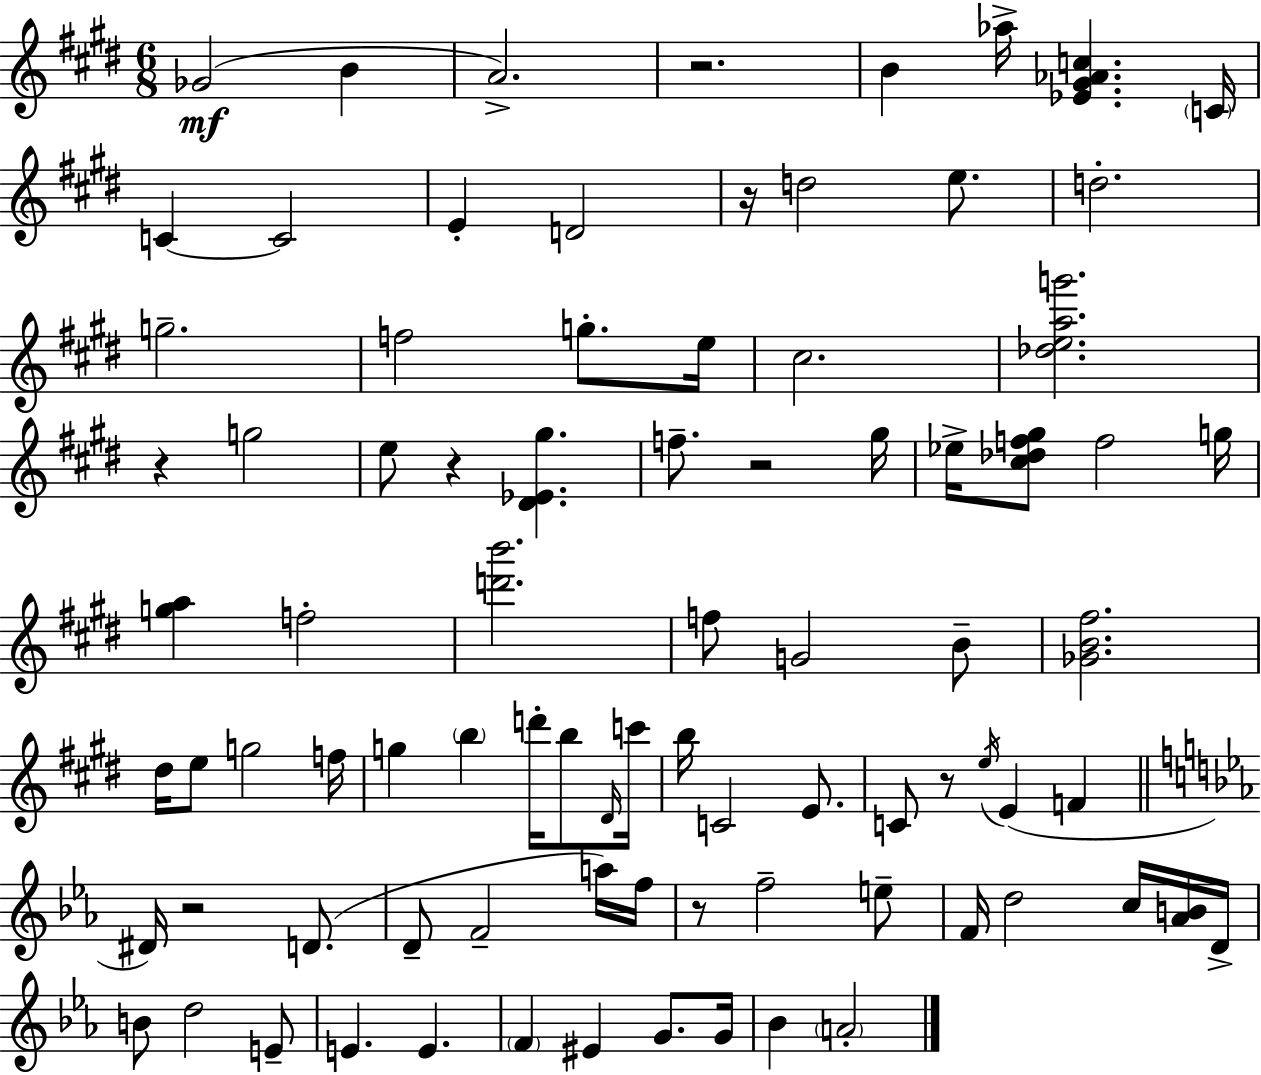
{
  \clef treble
  \numericTimeSignature
  \time 6/8
  \key e \major
  ges'2(\mf b'4 | a'2.->) | r2. | b'4 aes''16-> <ees' gis' aes' c''>4. \parenthesize c'16 | \break c'4~ c'2 | e'4-. d'2 | r16 d''2 e''8. | d''2.-. | \break g''2.-- | f''2 g''8.-. e''16 | cis''2. | <des'' e'' a'' g'''>2. | \break r4 g''2 | e''8 r4 <dis' ees' gis''>4. | f''8.-- r2 gis''16 | ees''16-> <cis'' des'' f'' gis''>8 f''2 g''16 | \break <g'' a''>4 f''2-. | <d''' b'''>2. | f''8 g'2 b'8-- | <ges' b' fis''>2. | \break dis''16 e''8 g''2 f''16 | g''4 \parenthesize b''4 d'''16-. b''8 \grace { dis'16 } c'''16 | b''16 c'2 e'8. | c'8 r8 \acciaccatura { e''16 }( e'4 f'4 | \break \bar "||" \break \key ees \major dis'16) r2 d'8.( | d'8-- f'2-- a''16) f''16 | r8 f''2-- e''8-- | f'16 d''2 c''16 <aes' b'>16 d'16-> | \break b'8 d''2 e'8-- | e'4. e'4. | \parenthesize f'4 eis'4 g'8. g'16 | bes'4 \parenthesize a'2-. | \break \bar "|."
}